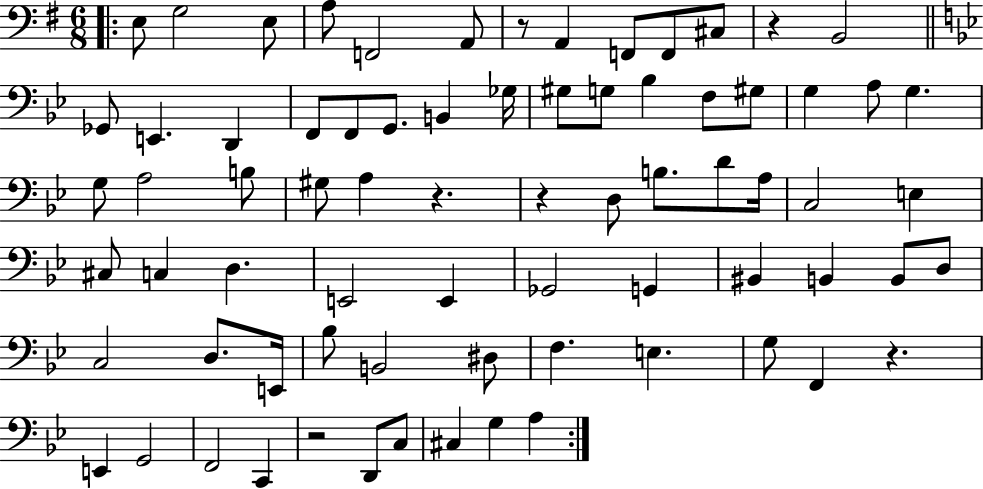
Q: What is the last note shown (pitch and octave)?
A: A3